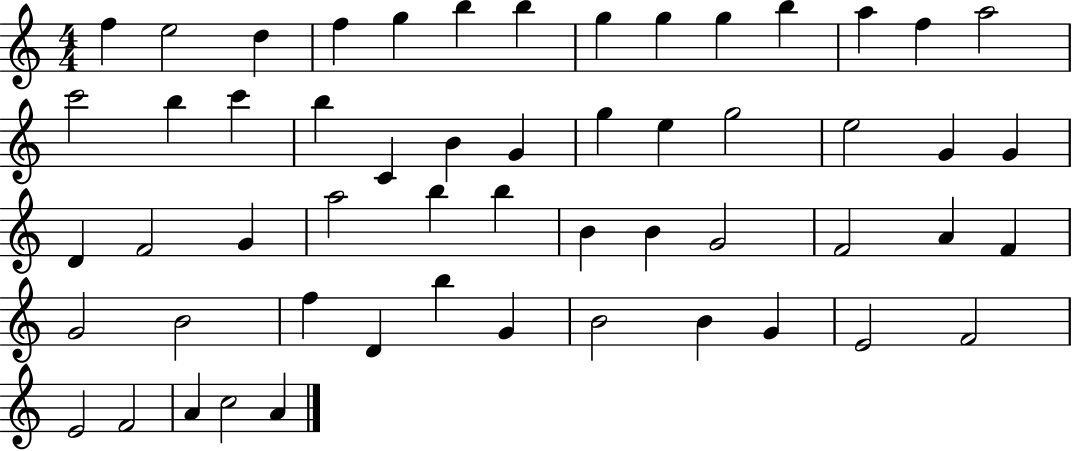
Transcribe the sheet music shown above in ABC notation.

X:1
T:
M:4/4
L:1/8
K:C
f2 e4 d2 | f2 g2 b2 b2 | g2 g2 g2 b2 | a2 f2 a4 |
c'4 b2 c'2 | b2 C2 B2 G2 | g2 e2 g4 | e4 G2 G2 |
D2 F4 G2 | a4 b2 b2 | B2 B2 G4 | F4 A2 F2 |
G4 B4 | f2 D2 b2 G2 | B4 B2 G2 | E4 F4 |
E4 F4 | A2 c4 A2 |]